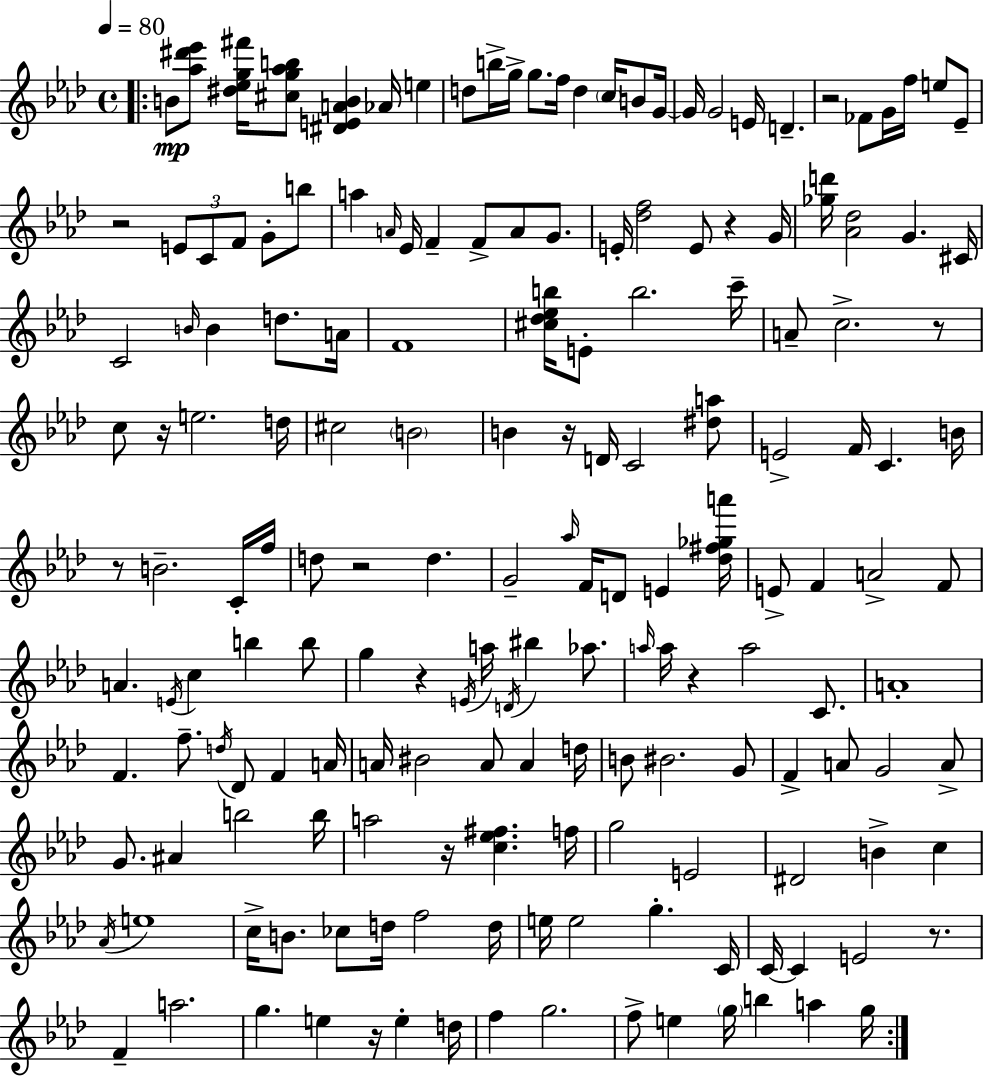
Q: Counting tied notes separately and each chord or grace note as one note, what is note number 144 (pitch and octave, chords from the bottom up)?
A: C4